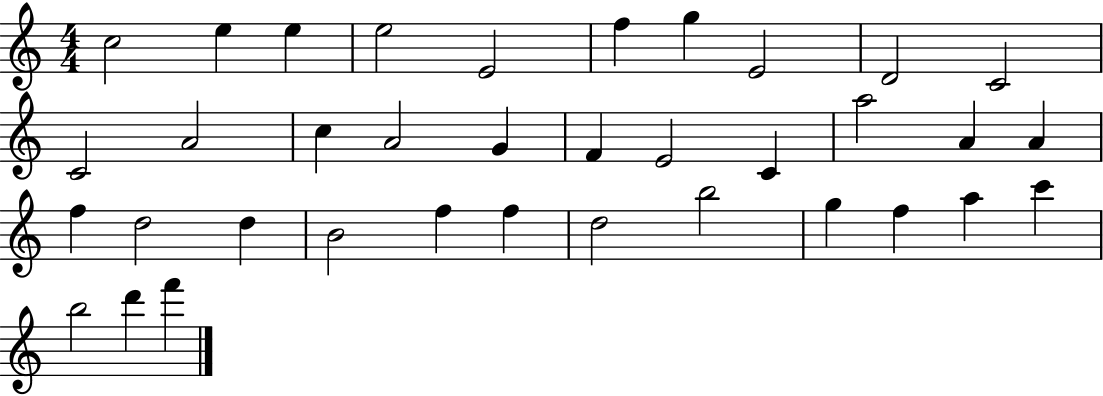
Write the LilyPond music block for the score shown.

{
  \clef treble
  \numericTimeSignature
  \time 4/4
  \key c \major
  c''2 e''4 e''4 | e''2 e'2 | f''4 g''4 e'2 | d'2 c'2 | \break c'2 a'2 | c''4 a'2 g'4 | f'4 e'2 c'4 | a''2 a'4 a'4 | \break f''4 d''2 d''4 | b'2 f''4 f''4 | d''2 b''2 | g''4 f''4 a''4 c'''4 | \break b''2 d'''4 f'''4 | \bar "|."
}